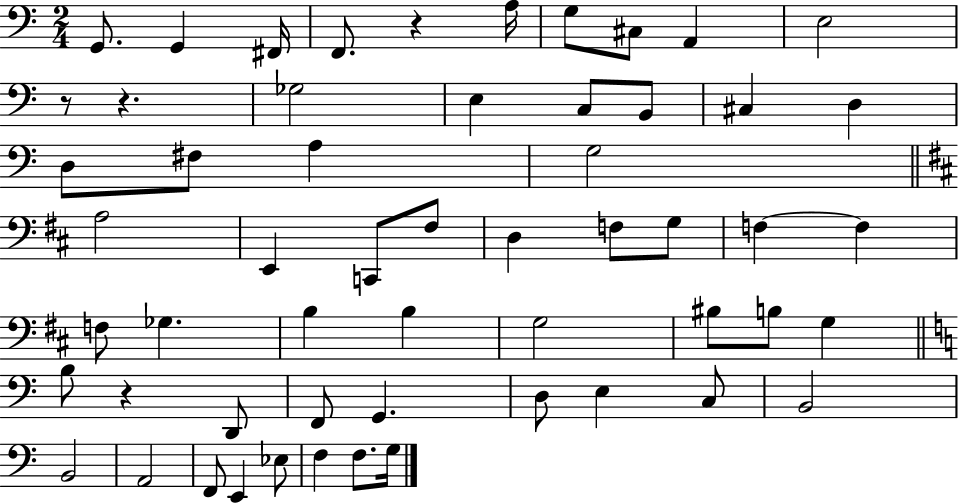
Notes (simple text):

G2/e. G2/q F#2/s F2/e. R/q A3/s G3/e C#3/e A2/q E3/h R/e R/q. Gb3/h E3/q C3/e B2/e C#3/q D3/q D3/e F#3/e A3/q G3/h A3/h E2/q C2/e F#3/e D3/q F3/e G3/e F3/q F3/q F3/e Gb3/q. B3/q B3/q G3/h B#3/e B3/e G3/q B3/e R/q D2/e F2/e G2/q. D3/e E3/q C3/e B2/h B2/h A2/h F2/e E2/q Eb3/e F3/q F3/e. G3/s